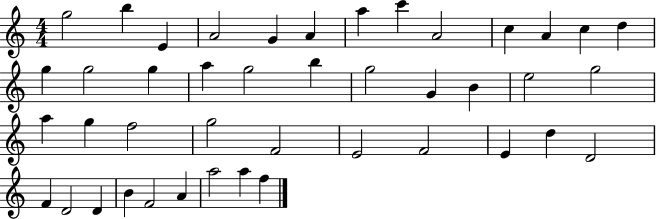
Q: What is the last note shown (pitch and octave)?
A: F5